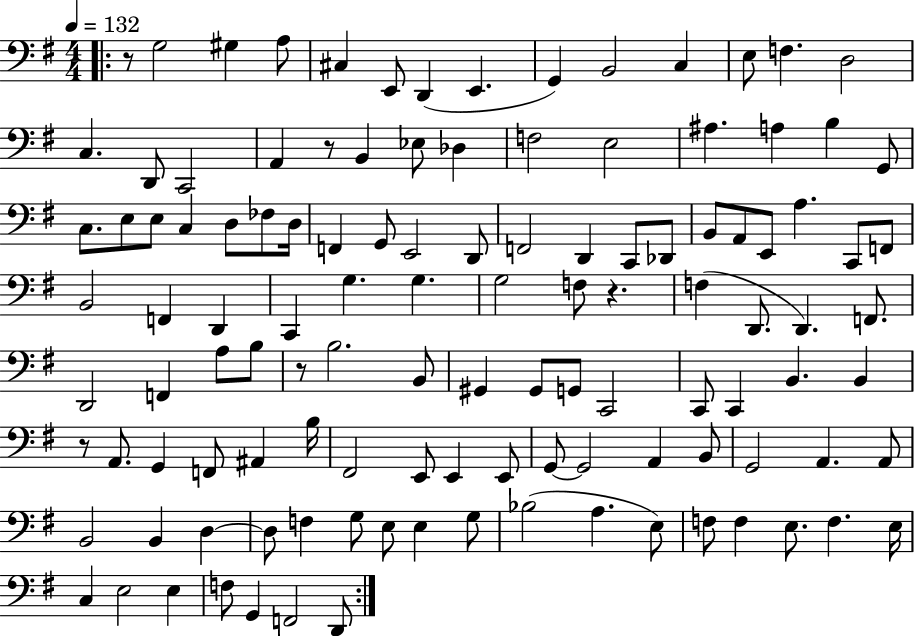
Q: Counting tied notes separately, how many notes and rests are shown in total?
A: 118